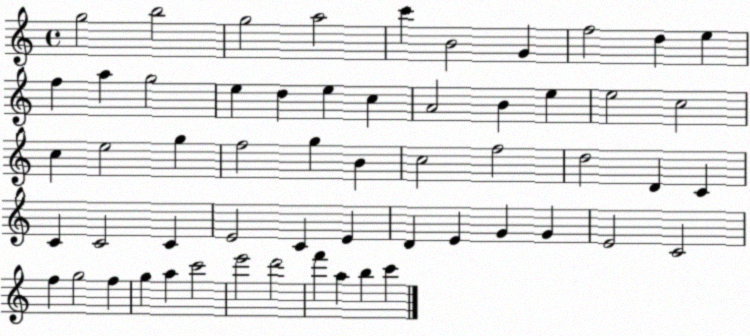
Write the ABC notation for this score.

X:1
T:
M:C
L:1/8
K:C
g4 b4 | g4 a4 | c'2 B4 G2 | f4 d2 e2 |
f2 a2 g4 | e2 d2 e2 c2 | A4 B2 e2 | e4 c4 |
c2 e4 g2 | f4 g2 B2 | c4 f4 | d4 D2 C2 |
C2 C4 C2 | E4 C2 E2 | D2 E2 G2 G2 | E4 C4 |
f2 g4 f2 | g2 a2 c'4 | e'4 d'4 | f'2 a2 b2 c'2 |]